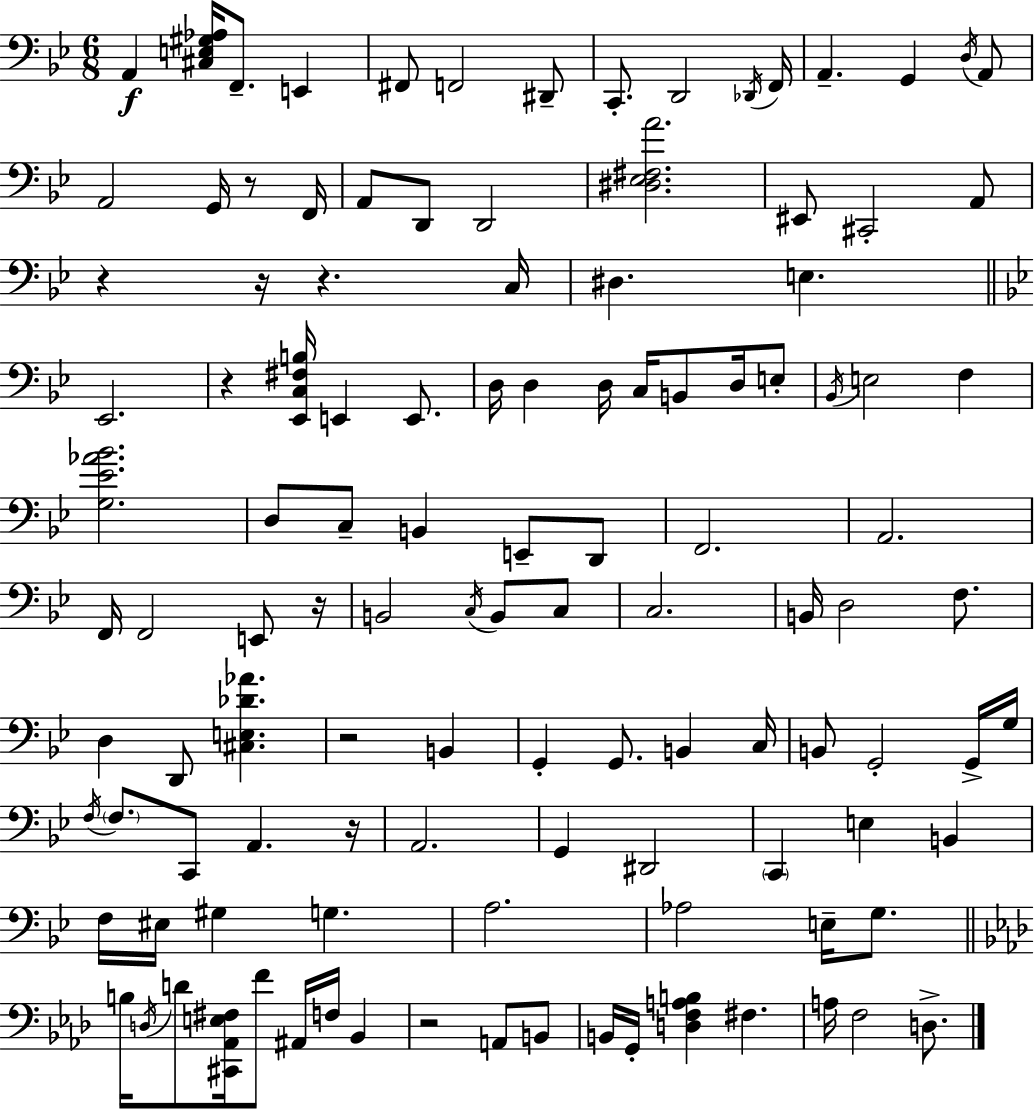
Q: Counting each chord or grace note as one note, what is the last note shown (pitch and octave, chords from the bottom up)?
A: D3